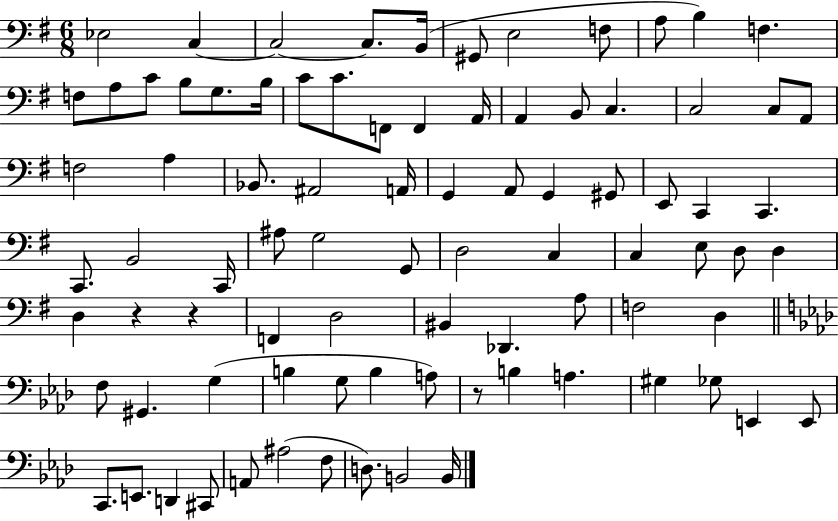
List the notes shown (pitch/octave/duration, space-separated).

Eb3/h C3/q C3/h C3/e. B2/s G#2/e E3/h F3/e A3/e B3/q F3/q. F3/e A3/e C4/e B3/e G3/e. B3/s C4/e C4/e. F2/e F2/q A2/s A2/q B2/e C3/q. C3/h C3/e A2/e F3/h A3/q Bb2/e. A#2/h A2/s G2/q A2/e G2/q G#2/e E2/e C2/q C2/q. C2/e. B2/h C2/s A#3/e G3/h G2/e D3/h C3/q C3/q E3/e D3/e D3/q D3/q R/q R/q F2/q D3/h B#2/q Db2/q. A3/e F3/h D3/q F3/e G#2/q. G3/q B3/q G3/e B3/q A3/e R/e B3/q A3/q. G#3/q Gb3/e E2/q E2/e C2/e. E2/e. D2/q C#2/e A2/e A#3/h F3/e D3/e. B2/h B2/s